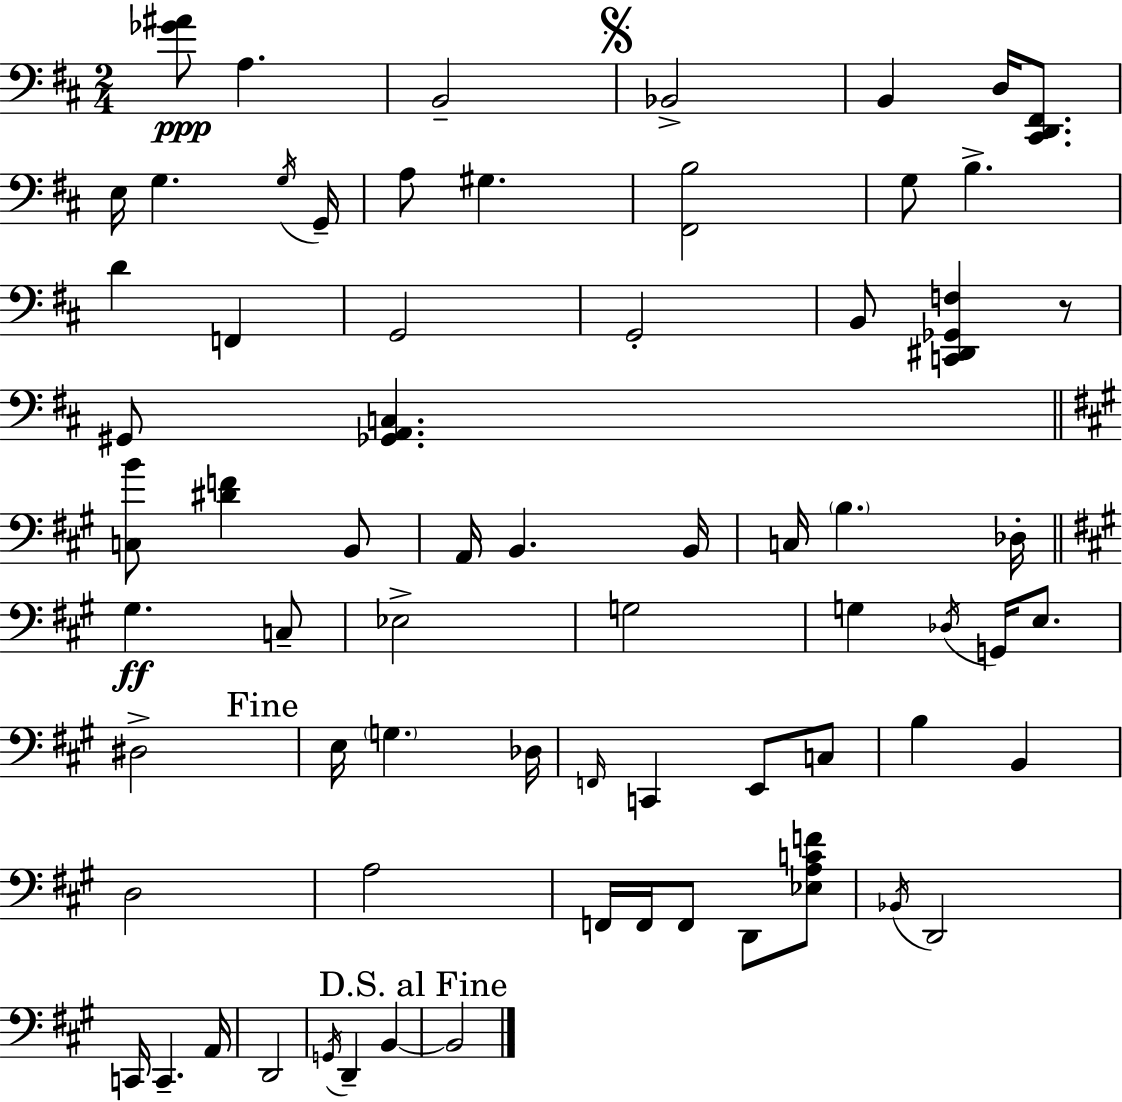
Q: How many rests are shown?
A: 1